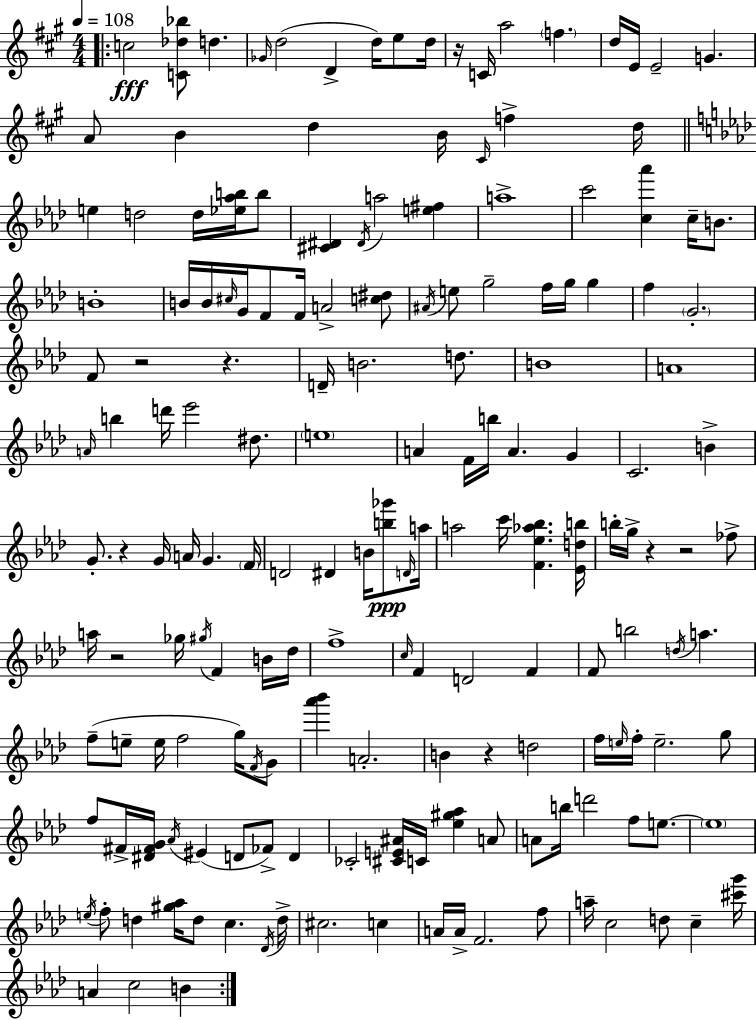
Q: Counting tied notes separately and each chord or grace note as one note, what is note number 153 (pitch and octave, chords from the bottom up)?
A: A4